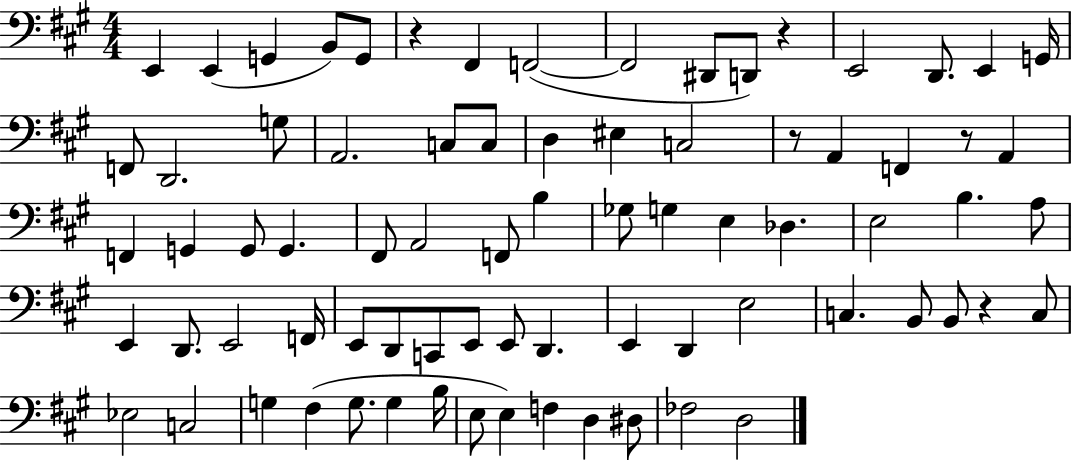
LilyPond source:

{
  \clef bass
  \numericTimeSignature
  \time 4/4
  \key a \major
  e,4 e,4( g,4 b,8) g,8 | r4 fis,4 f,2~( | f,2 dis,8 d,8) r4 | e,2 d,8. e,4 g,16 | \break f,8 d,2. g8 | a,2. c8 c8 | d4 eis4 c2 | r8 a,4 f,4 r8 a,4 | \break f,4 g,4 g,8 g,4. | fis,8 a,2 f,8 b4 | ges8 g4 e4 des4. | e2 b4. a8 | \break e,4 d,8. e,2 f,16 | e,8 d,8 c,8 e,8 e,8 d,4. | e,4 d,4 e2 | c4. b,8 b,8 r4 c8 | \break ees2 c2 | g4 fis4( g8. g4 b16 | e8 e4) f4 d4 dis8 | fes2 d2 | \break \bar "|."
}